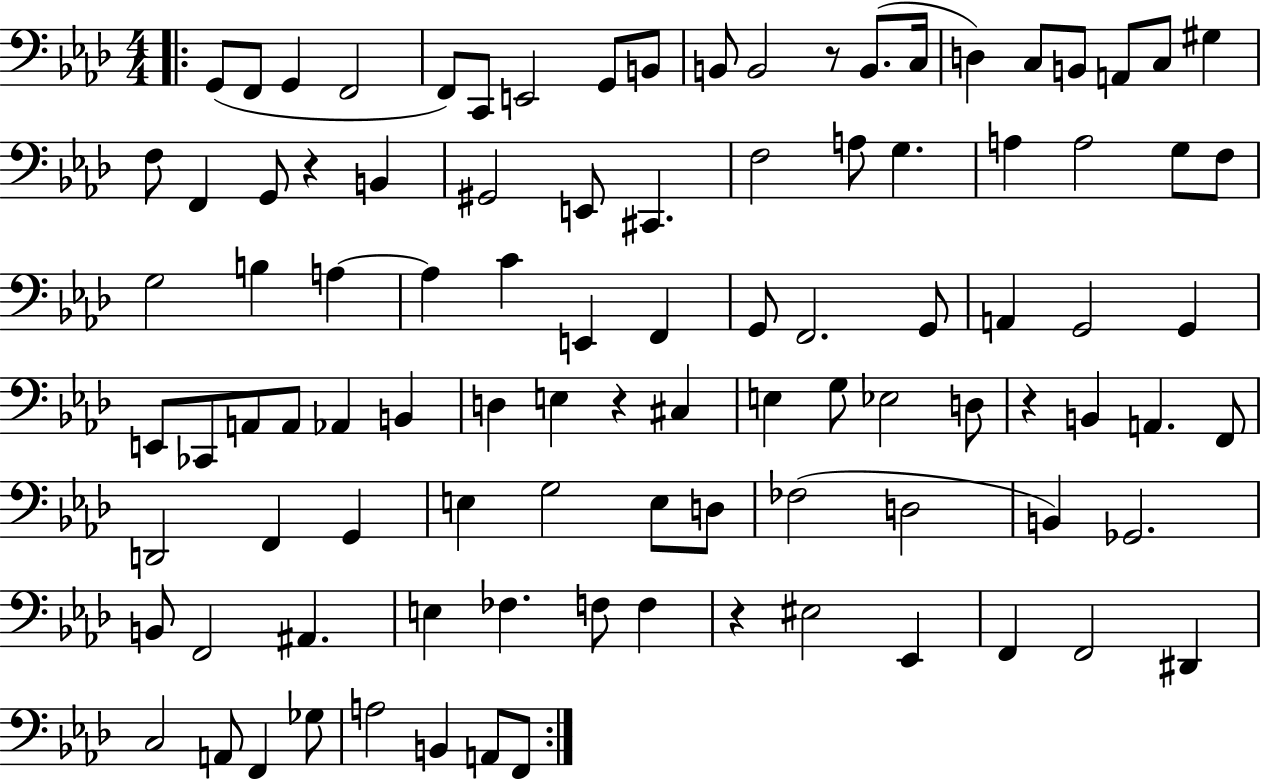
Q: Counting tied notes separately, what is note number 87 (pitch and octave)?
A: A2